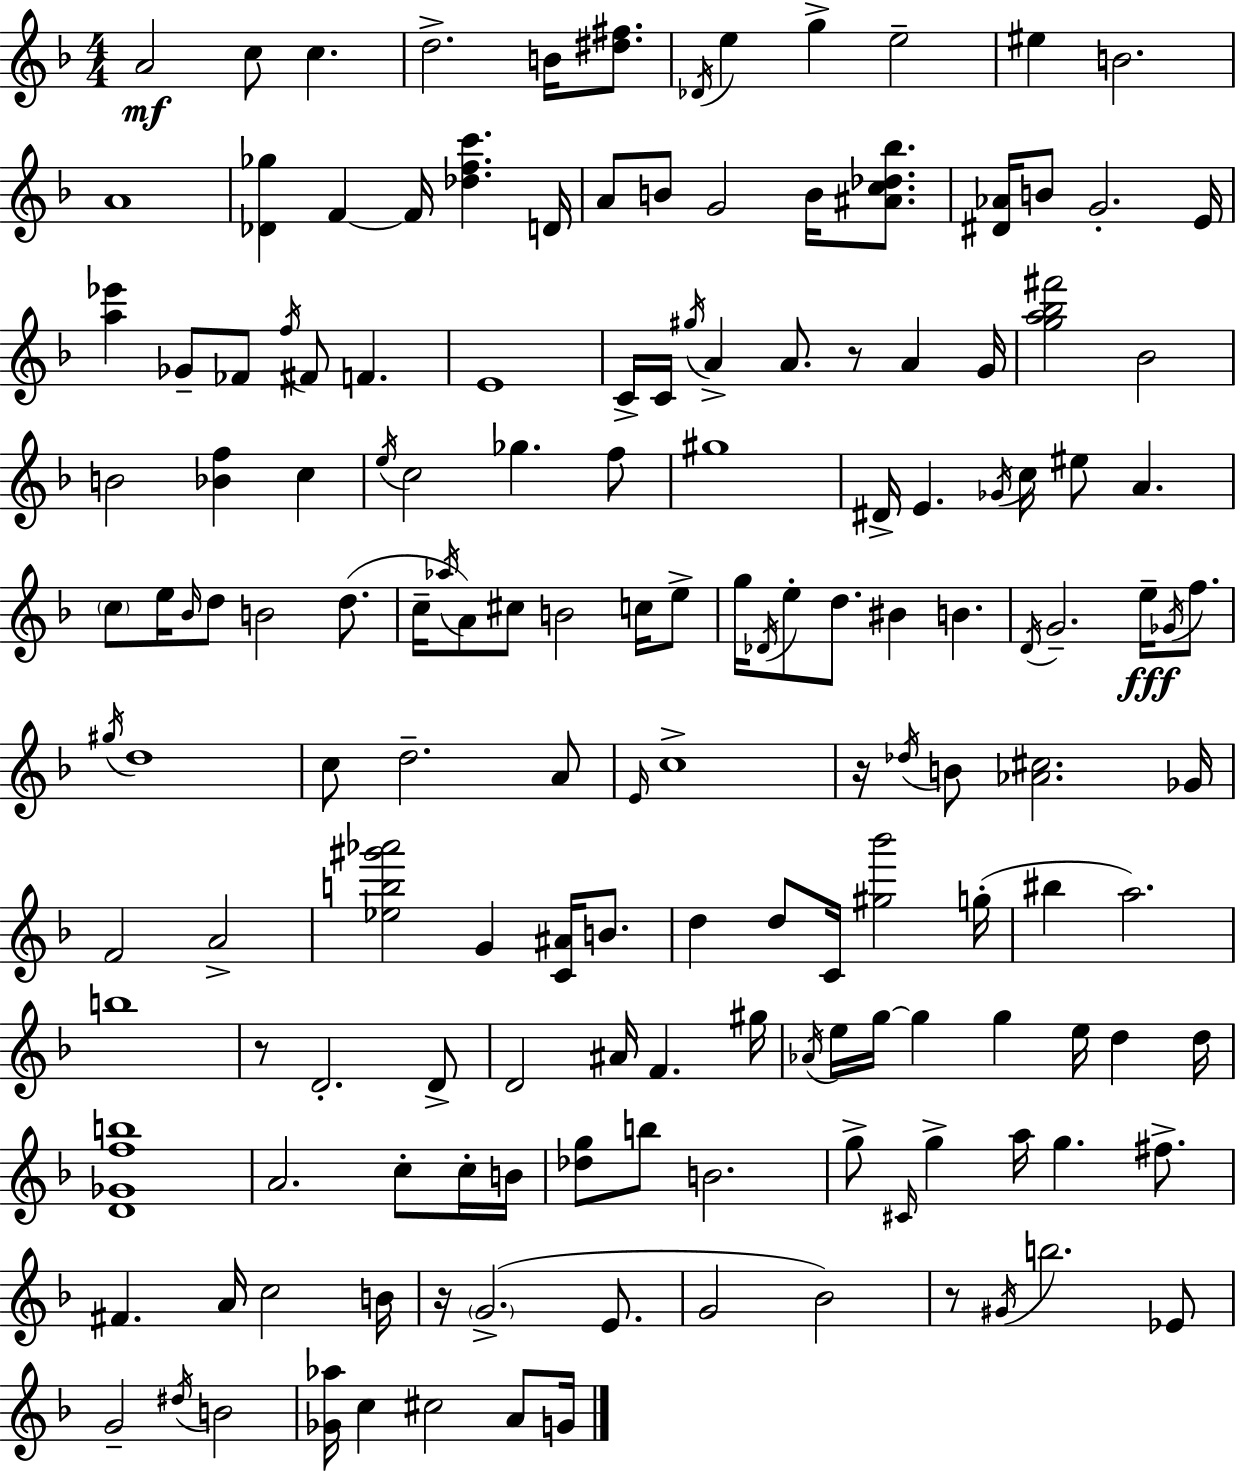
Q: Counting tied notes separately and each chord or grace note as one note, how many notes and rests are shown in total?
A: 158